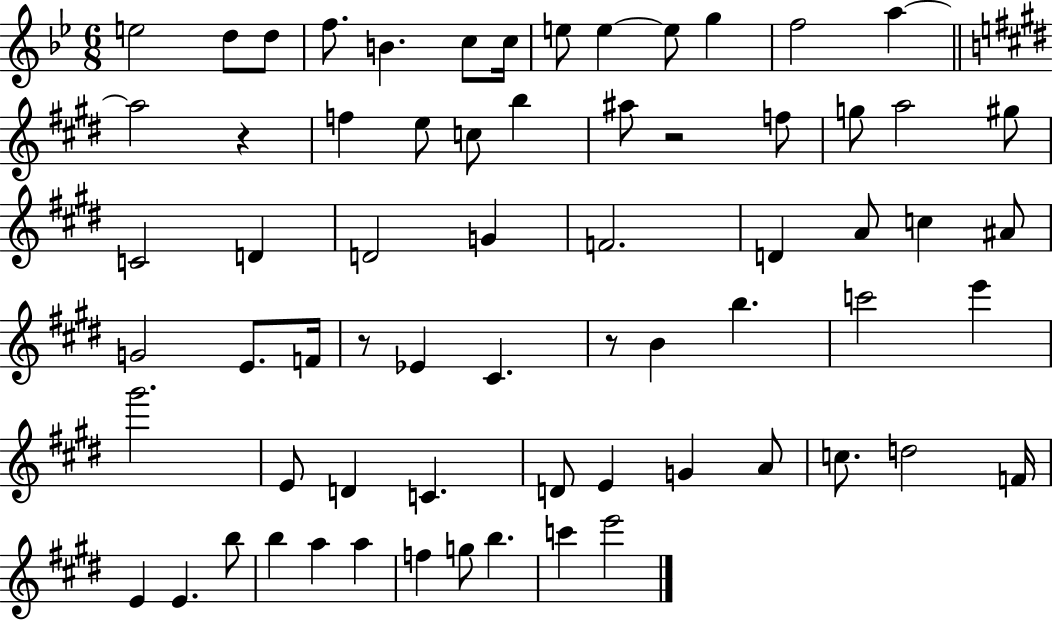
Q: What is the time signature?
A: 6/8